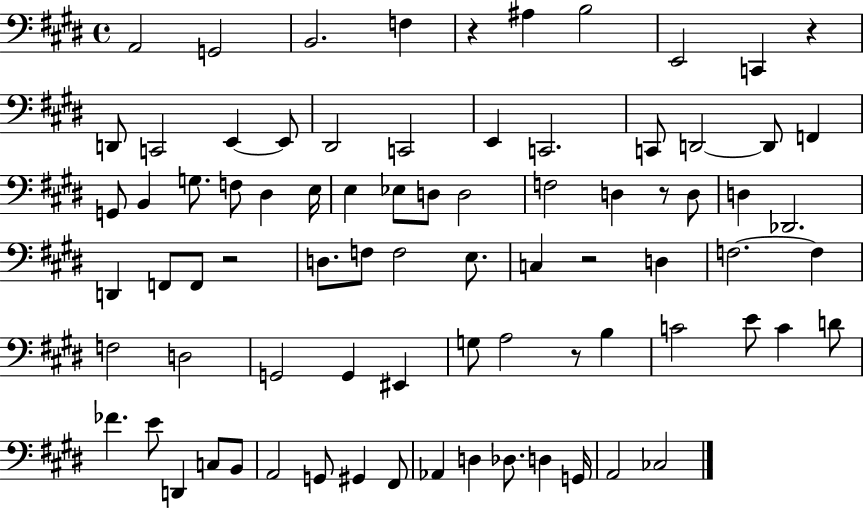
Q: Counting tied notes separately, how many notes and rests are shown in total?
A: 80